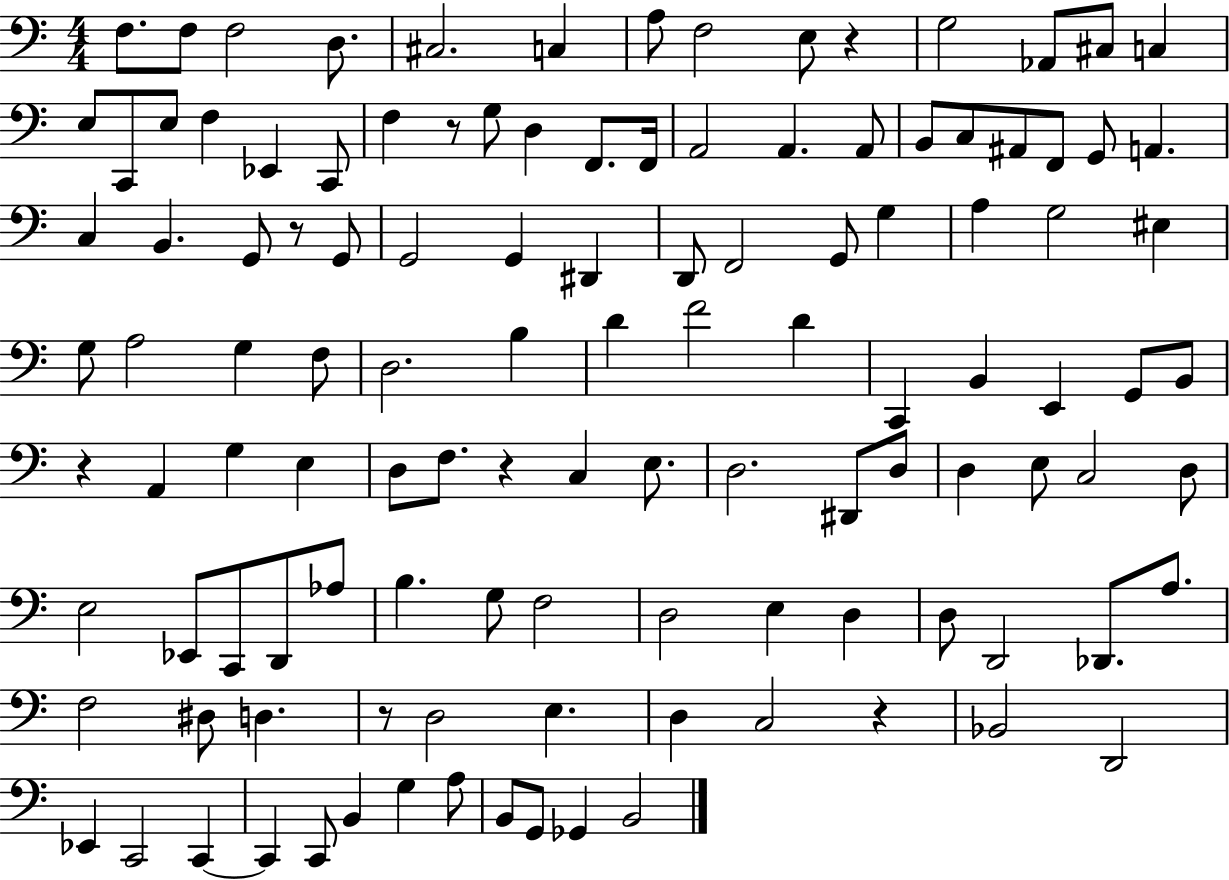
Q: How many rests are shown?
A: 7